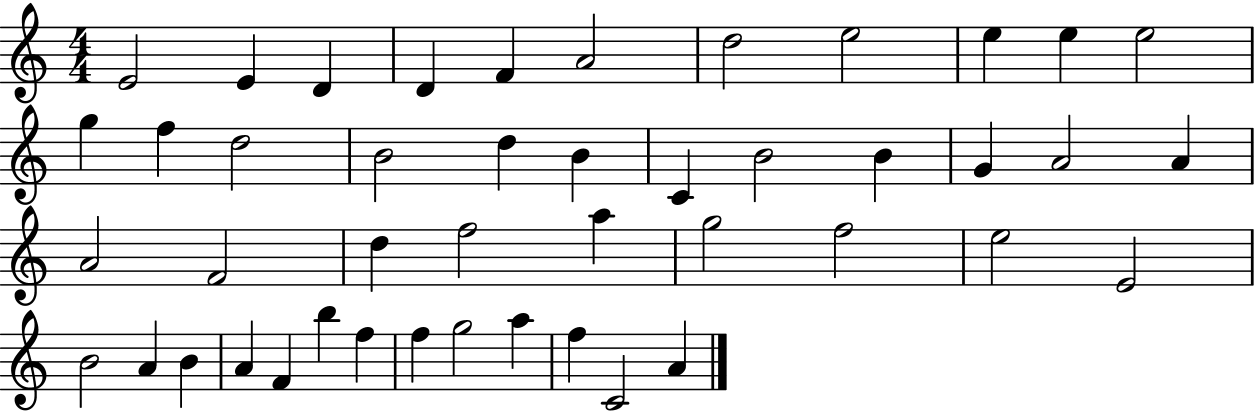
{
  \clef treble
  \numericTimeSignature
  \time 4/4
  \key c \major
  e'2 e'4 d'4 | d'4 f'4 a'2 | d''2 e''2 | e''4 e''4 e''2 | \break g''4 f''4 d''2 | b'2 d''4 b'4 | c'4 b'2 b'4 | g'4 a'2 a'4 | \break a'2 f'2 | d''4 f''2 a''4 | g''2 f''2 | e''2 e'2 | \break b'2 a'4 b'4 | a'4 f'4 b''4 f''4 | f''4 g''2 a''4 | f''4 c'2 a'4 | \break \bar "|."
}